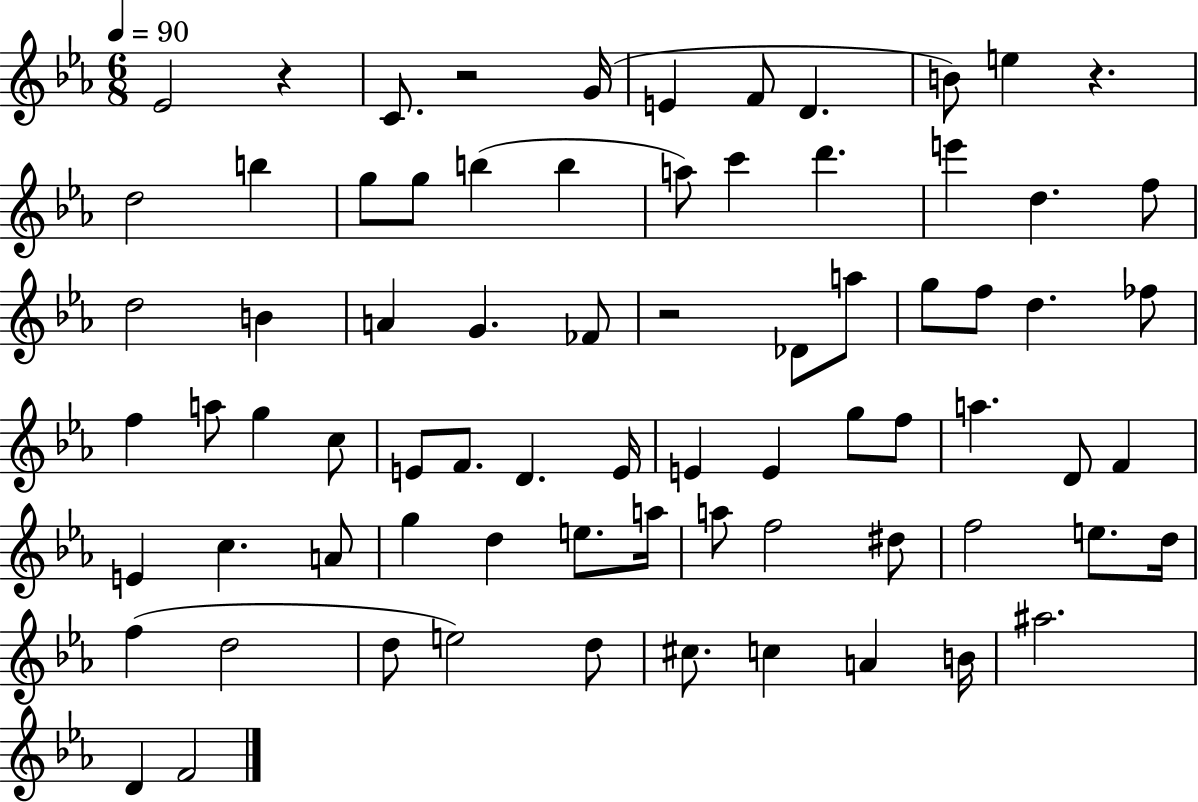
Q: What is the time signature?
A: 6/8